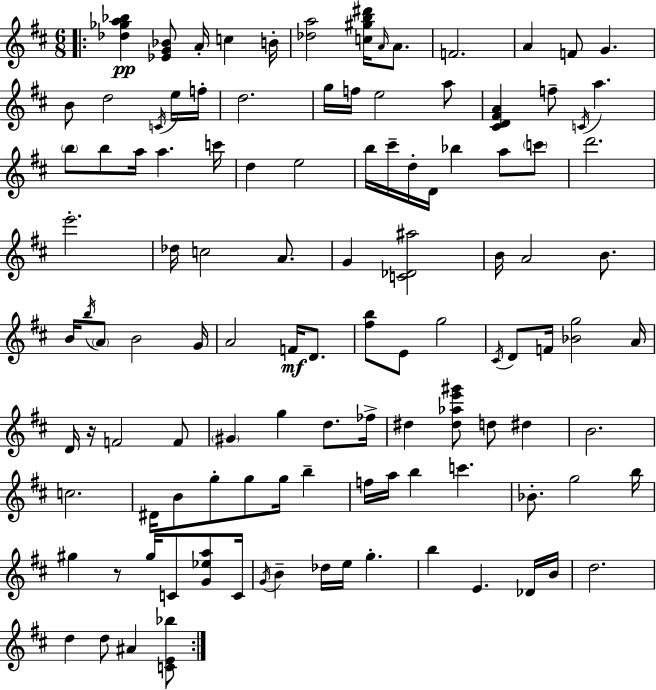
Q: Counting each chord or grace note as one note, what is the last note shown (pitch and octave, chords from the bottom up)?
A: [C4,E4,Bb5]